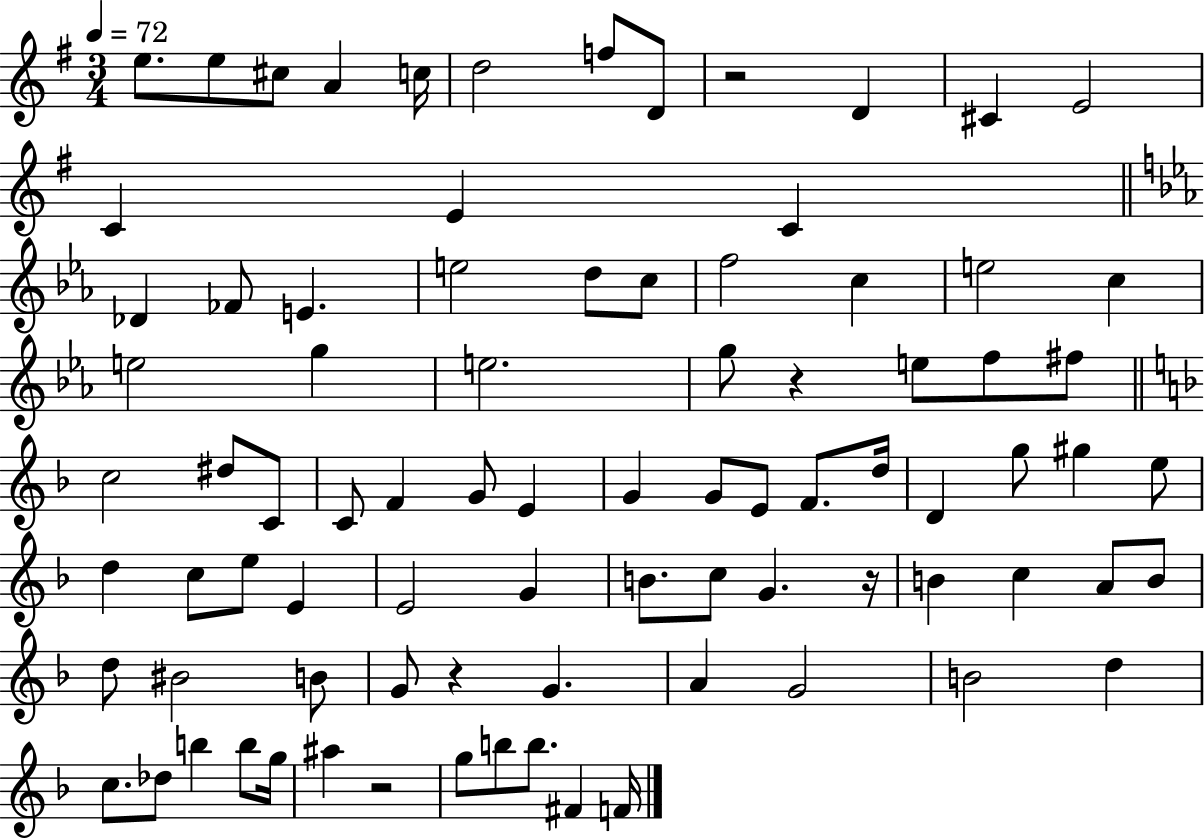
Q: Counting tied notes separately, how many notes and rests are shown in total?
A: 85